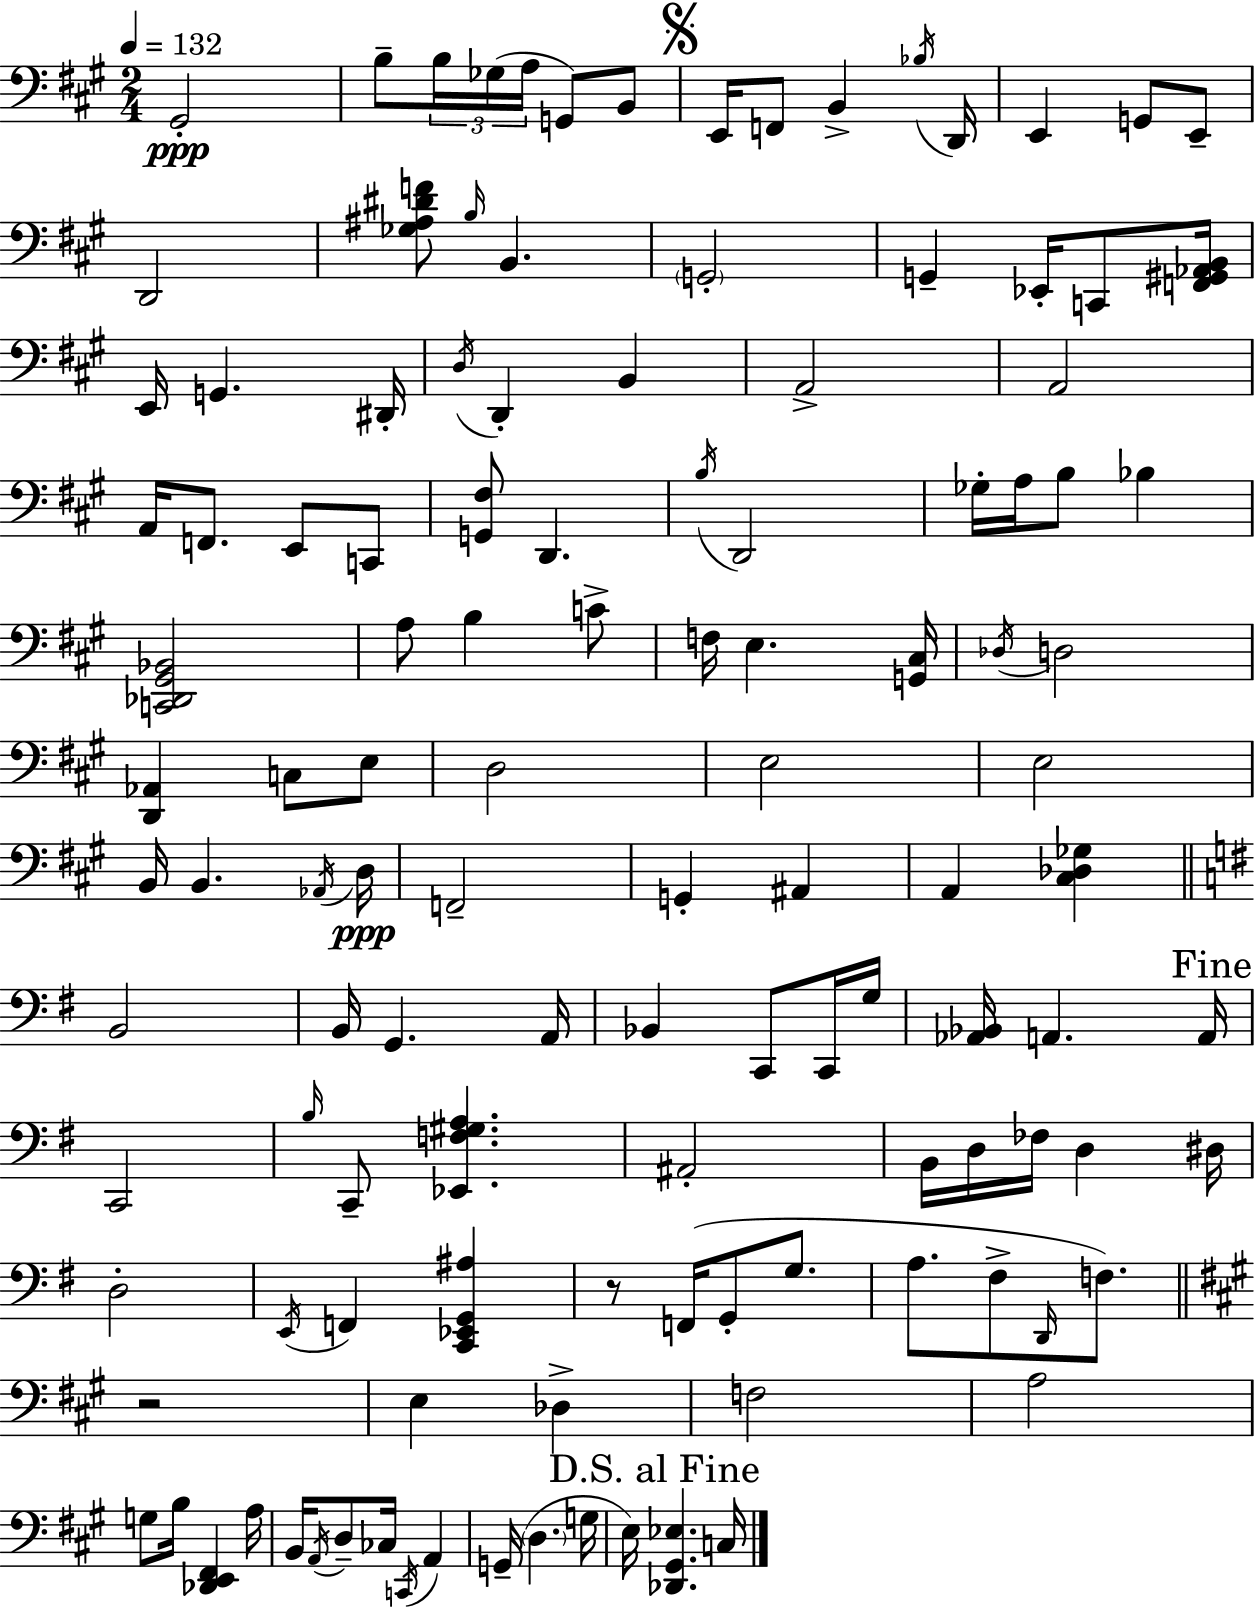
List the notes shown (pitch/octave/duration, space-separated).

G#2/h B3/e 3(B3/s Gb3/s A3/s) G2/e B2/e E2/s F2/e B2/q {Bb3/s} D2/s E2/q G2/e E2/e D2/h [Gb3,A#3,D#4,F4]/e {B3/s} B2/q. G2/h G2/q Eb2/s C2/e [F2,G#2,Ab2,B2]/s E2/s G2/q. D#2/s {D3/s} D2/q B2/q A2/h A2/h A2/s F2/e. E2/e C2/e [G2,F#3]/e D2/q. {B3/s} D2/h Gb3/s A3/s B3/e Bb3/q [C2,Db2,G#2,Bb2]/h A3/e B3/q C4/e F3/s E3/q. [G2,C#3]/s {Db3/s} D3/h [D2,Ab2]/q C3/e E3/e D3/h E3/h E3/h B2/s B2/q. {Ab2/s} D3/s F2/h G2/q A#2/q A2/q [C#3,Db3,Gb3]/q B2/h B2/s G2/q. A2/s Bb2/q C2/e C2/s G3/s [Ab2,Bb2]/s A2/q. A2/s C2/h {B3/s} C2/e [Eb2,F3,G#3,A3]/q. A#2/h B2/s D3/s Fb3/s D3/q D#3/s D3/h {E2/s} F2/q [C2,Eb2,G2,A#3]/q R/e F2/s G2/e G3/e. A3/e. F#3/e {D2/s} F3/e. R/h E3/q Db3/q F3/h A3/h G3/e B3/s [Db2,E2,F#2]/q A3/s B2/s {A2/s} D3/e Cb3/s {C2/s} A2/q G2/s D3/q. G3/s E3/s [Db2,G#2,Eb3]/q. C3/s